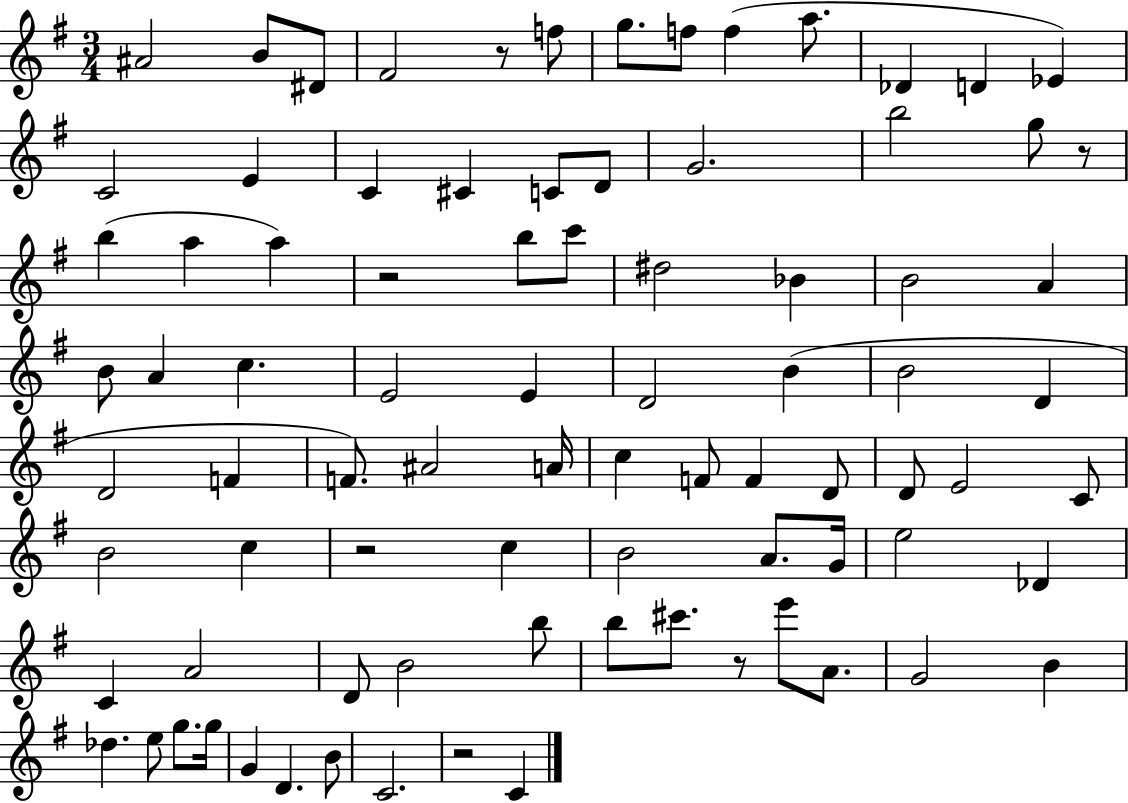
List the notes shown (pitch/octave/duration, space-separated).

A#4/h B4/e D#4/e F#4/h R/e F5/e G5/e. F5/e F5/q A5/e. Db4/q D4/q Eb4/q C4/h E4/q C4/q C#4/q C4/e D4/e G4/h. B5/h G5/e R/e B5/q A5/q A5/q R/h B5/e C6/e D#5/h Bb4/q B4/h A4/q B4/e A4/q C5/q. E4/h E4/q D4/h B4/q B4/h D4/q D4/h F4/q F4/e. A#4/h A4/s C5/q F4/e F4/q D4/e D4/e E4/h C4/e B4/h C5/q R/h C5/q B4/h A4/e. G4/s E5/h Db4/q C4/q A4/h D4/e B4/h B5/e B5/e C#6/e. R/e E6/e A4/e. G4/h B4/q Db5/q. E5/e G5/e. G5/s G4/q D4/q. B4/e C4/h. R/h C4/q